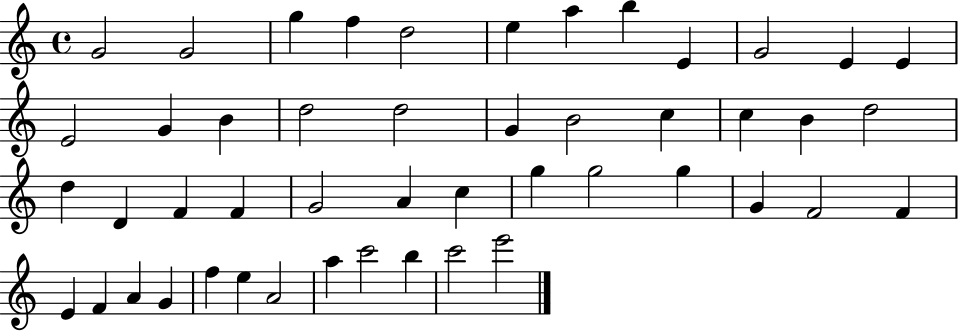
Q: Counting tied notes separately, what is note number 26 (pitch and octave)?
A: F4